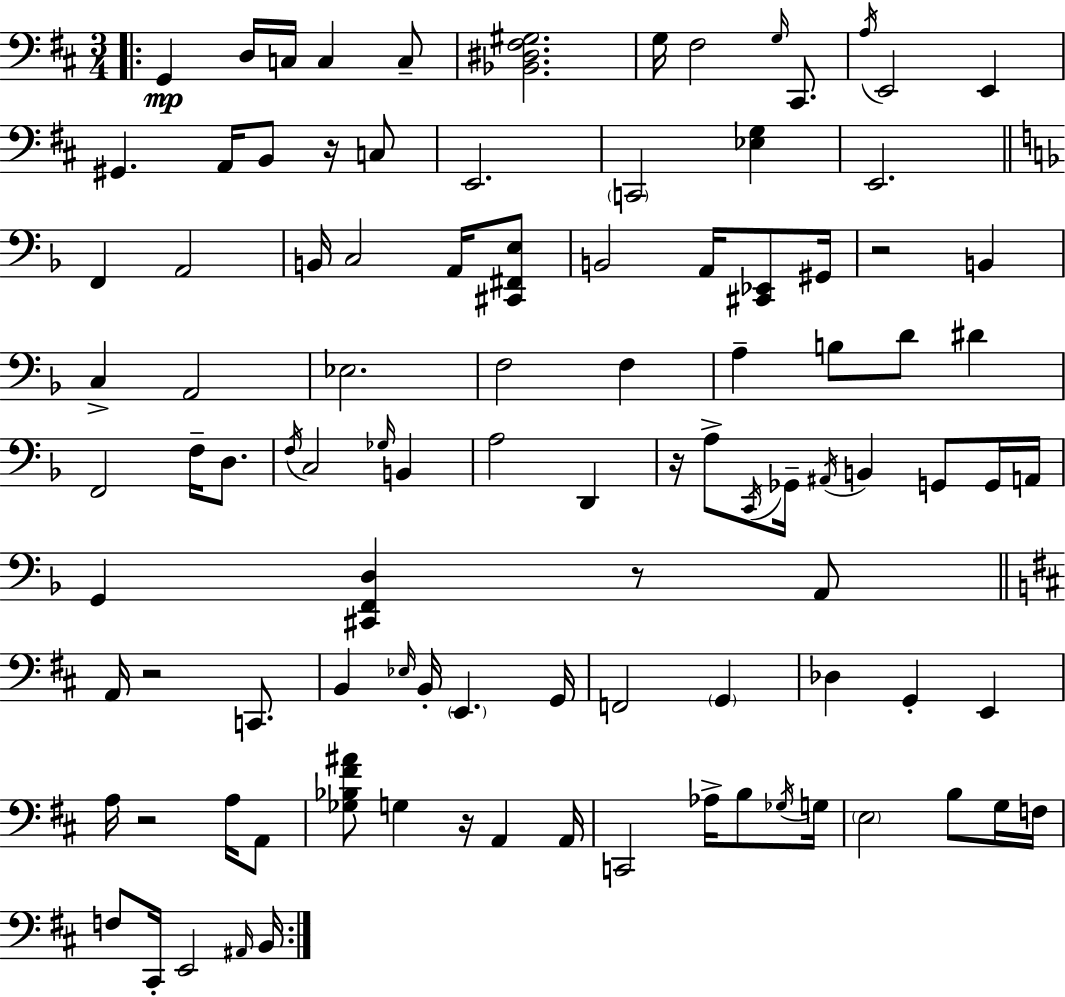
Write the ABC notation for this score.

X:1
T:
M:3/4
L:1/8
K:D clef=bass
|: !mp!G,,2 D,/2 =C,/2 =C,2 !tenuto!=C, | [_B,,^D,F,^G,]6 | G,/2 F,4 {G,/2} C,,3/2 | {/A,/2} E,,4 E,,2 |
^G,,3 A,,/2 B,, z/2 =C, | E,,6 | =C,,4 [_E,G,]2 | E,,6 ||
K:Dm clef=bass
F,,2 A,,4 | =B,,/2 C,4 A,,/2 [^C,,^F,,E,] | =B,,4 A,,/2 [^C,,_E,,] ^G,,/2 | z4 =B,,2 |
!accent!C,2 A,,4 | _E,6 | F,4 F,2 | !tenuto!A,2 =B, D ^D2 |
F,,4 !tenuto!F,/2 D,3/2 | {/F,/2} C,4 {_G,/2} =B,,2 | A,4 D,,2 | z/2 !accent!A, {/C,,/2} !tenuto!_G,,/2 {/^A,,/2} =B,,2 =G,, =G,,/2 =A,,/2 |
G,,2 [^C,,F,,D,]2 z A,, ||
K:D clef=bass
A,,/2 z4 =C,,3/2 | B,,2 {_E,/2} .B,,/2 =E,,3 G,,/2 | =F,,4 G,,2 | _D,2 .G,,2 E,,2 |
A,/2 z4 A,/2 A,, | [_G,_B,F^A] =G,2 z/2 =A,,2 =A,,/2 | =C,,4 !accent!_A,/2 B, {/_G,/2} =G,/2 | E,4 B, G,/2 =F,/2 |
=F, .C,,/2 E,,4 {^A,,/2} B,,/2 :|